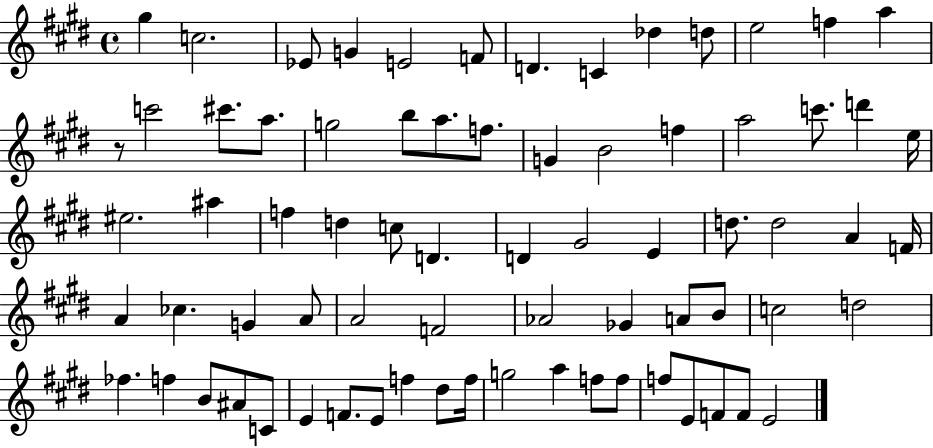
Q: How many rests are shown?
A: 1